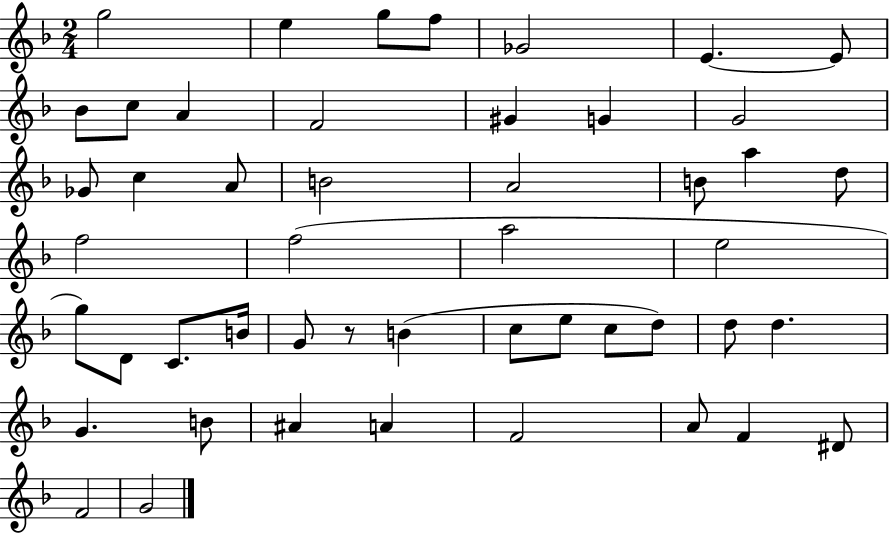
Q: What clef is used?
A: treble